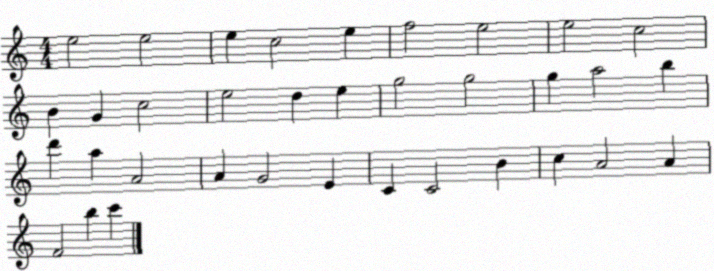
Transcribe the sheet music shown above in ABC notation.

X:1
T:
M:4/4
L:1/8
K:C
e4 e4 | e2 c4 e2 | f4 e4 | e4 c4 |
B2 G2 c4 | e4 d2 e2 | g4 g4 | g2 a4 b2 |
d'2 a2 A4 | A2 G4 E2 | C2 C4 B2 | c2 A4 A2 |
F4 b2 c'2 |]